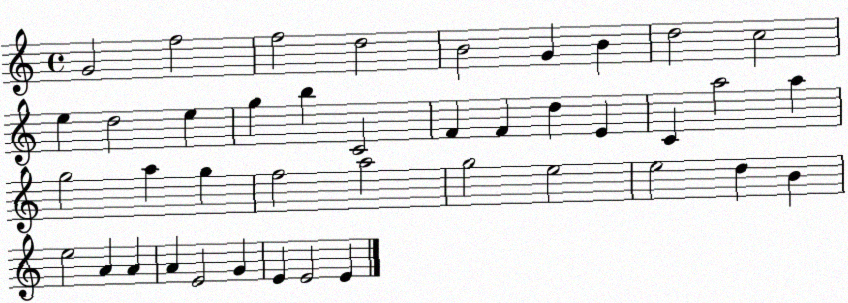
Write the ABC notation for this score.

X:1
T:
M:C
L:1/8
K:C
G4 f4 | f4 d4 | B4 G2 B2 | d4 c4 |
e2 d4 e2 | g2 b2 C4 | F2 F2 d2 E2 | C2 a4 a2 |
g4 a2 g2 | f4 a4 | g4 e4 | e4 d2 B2 |
e4 A2 A2 | A2 E4 G2 | E2 E4 E2 |]